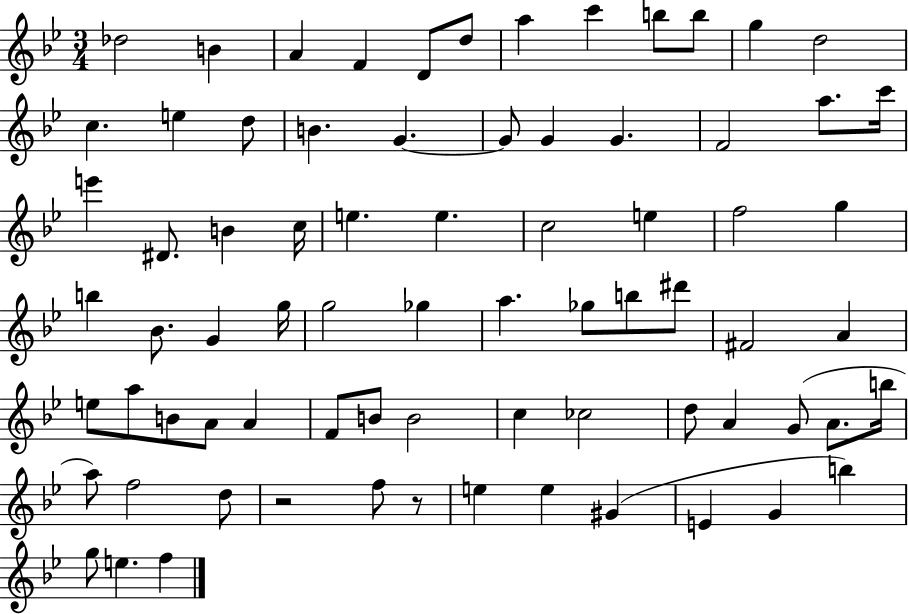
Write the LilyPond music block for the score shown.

{
  \clef treble
  \numericTimeSignature
  \time 3/4
  \key bes \major
  des''2 b'4 | a'4 f'4 d'8 d''8 | a''4 c'''4 b''8 b''8 | g''4 d''2 | \break c''4. e''4 d''8 | b'4. g'4.~ | g'8 g'4 g'4. | f'2 a''8. c'''16 | \break e'''4 dis'8. b'4 c''16 | e''4. e''4. | c''2 e''4 | f''2 g''4 | \break b''4 bes'8. g'4 g''16 | g''2 ges''4 | a''4. ges''8 b''8 dis'''8 | fis'2 a'4 | \break e''8 a''8 b'8 a'8 a'4 | f'8 b'8 b'2 | c''4 ces''2 | d''8 a'4 g'8( a'8. b''16 | \break a''8) f''2 d''8 | r2 f''8 r8 | e''4 e''4 gis'4( | e'4 g'4 b''4) | \break g''8 e''4. f''4 | \bar "|."
}